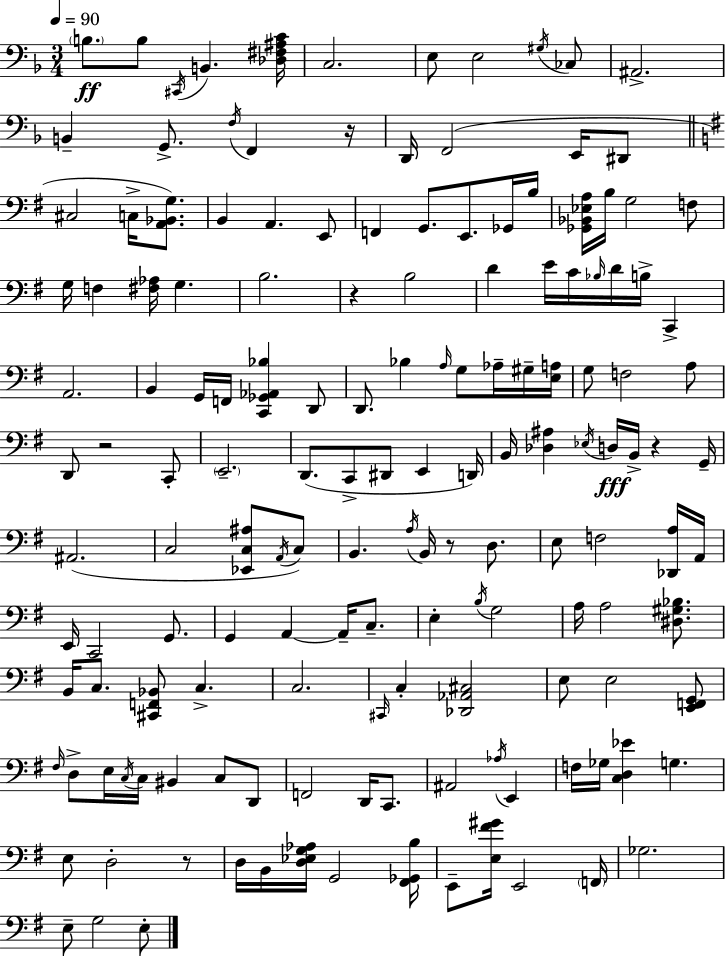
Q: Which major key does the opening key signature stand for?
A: F major